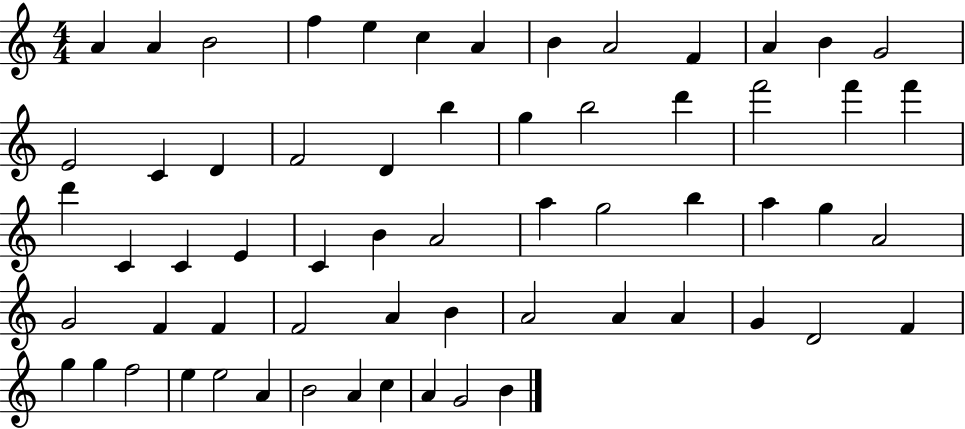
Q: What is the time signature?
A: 4/4